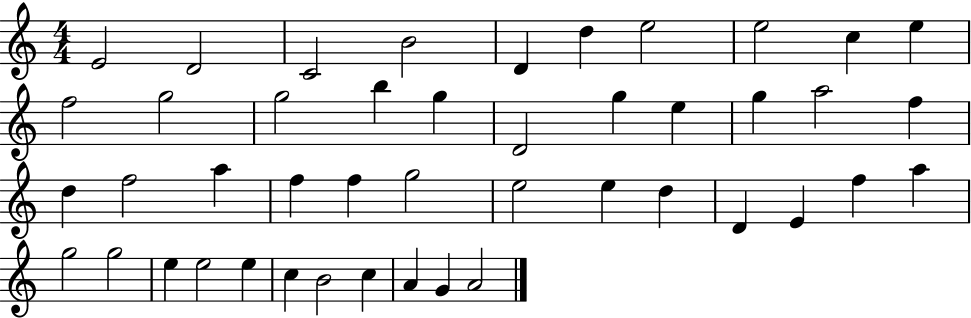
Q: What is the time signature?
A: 4/4